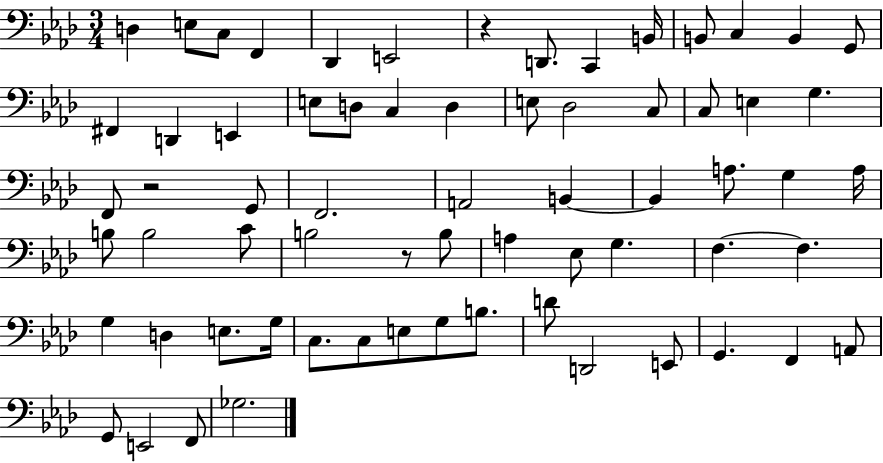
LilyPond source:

{
  \clef bass
  \numericTimeSignature
  \time 3/4
  \key aes \major
  d4 e8 c8 f,4 | des,4 e,2 | r4 d,8. c,4 b,16 | b,8 c4 b,4 g,8 | \break fis,4 d,4 e,4 | e8 d8 c4 d4 | e8 des2 c8 | c8 e4 g4. | \break f,8 r2 g,8 | f,2. | a,2 b,4~ | b,4 a8. g4 a16 | \break b8 b2 c'8 | b2 r8 b8 | a4 ees8 g4. | f4.~ f4. | \break g4 d4 e8. g16 | c8. c8 e8 g8 b8. | d'8 d,2 e,8 | g,4. f,4 a,8 | \break g,8 e,2 f,8 | ges2. | \bar "|."
}